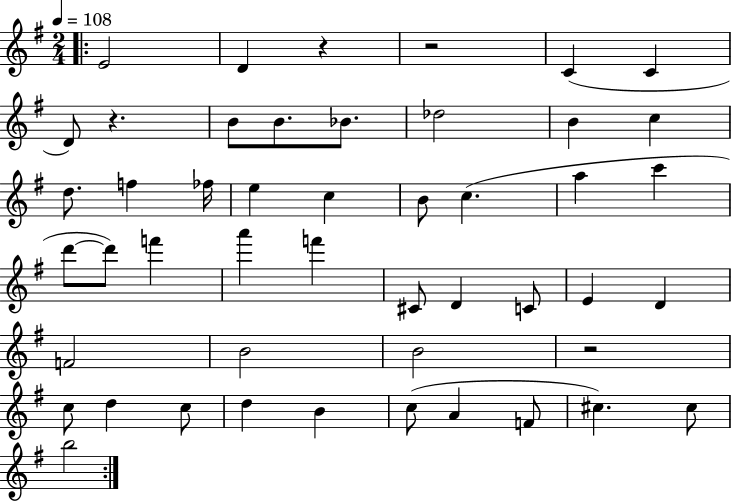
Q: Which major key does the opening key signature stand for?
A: G major